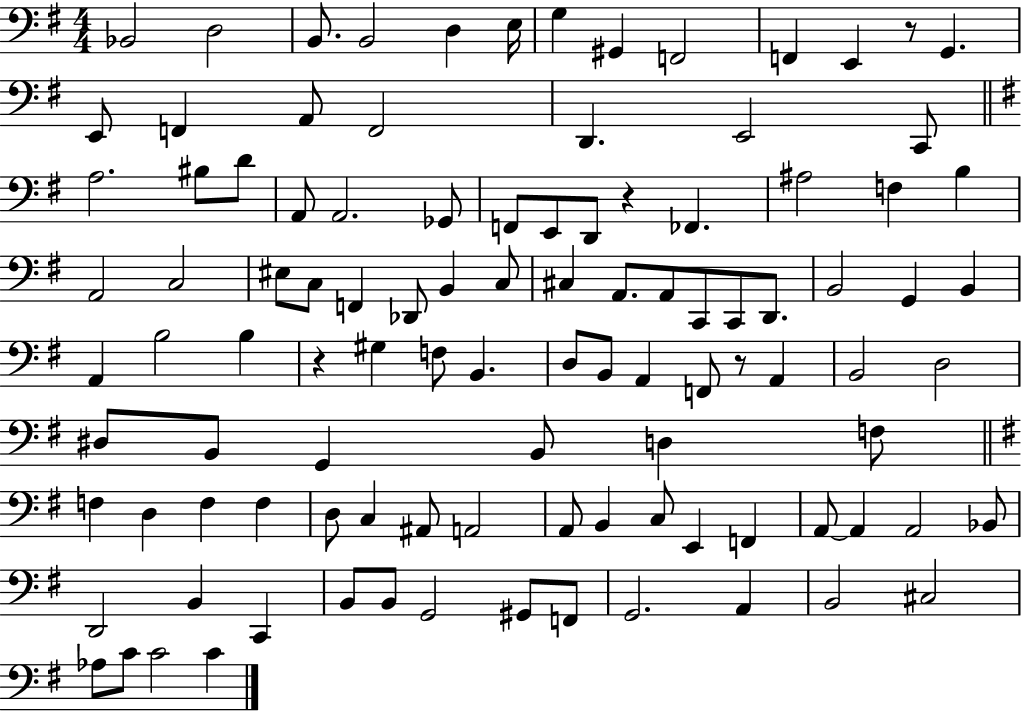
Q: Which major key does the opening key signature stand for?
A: G major